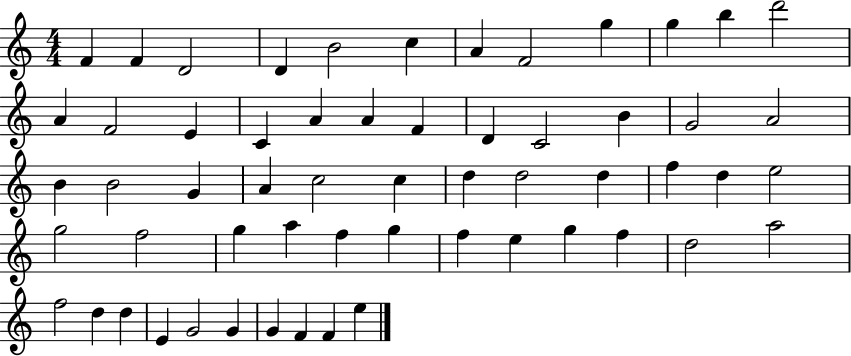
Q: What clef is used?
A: treble